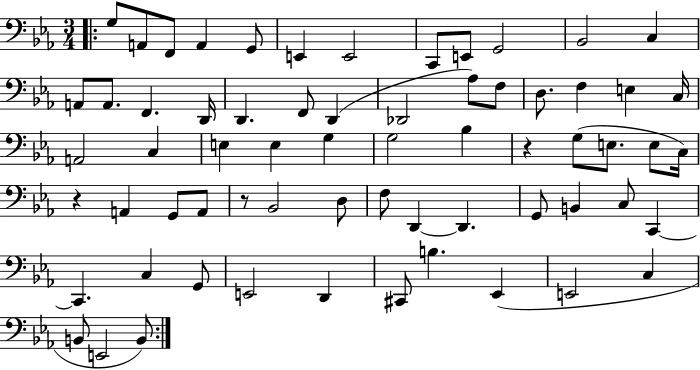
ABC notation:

X:1
T:
M:3/4
L:1/8
K:Eb clef=bass
|: G, =A,, F,, =A,,2 G,, | =E,,2 =E,,4 | C,, =E,, G,,4 | B,,4 C,2 |
=A,, =A,,3/2 F,,3 D,,/2 | D,,3 F,, (D,,2 | _D,,4 A,) F, | D,3/2 F,2 =E,2 C,/2 |
=A,,4 C,2 | =E,2 =E,2 G,2 | G,4 B,2 | z2 (G, =E,3/2 =E, C,/2) |
z2 =A,,2 G,, =A,, | z B,,4 D, | F, D,,2- D,,3 | G,, =B,,2 C, C,,2- |
C,,3 C,2 G,, | =E,,4 D,,2 | ^C,, =B,3 (E,,2 | =E,,4 C,2 |
=B,, =E,,4 =B,,) :|